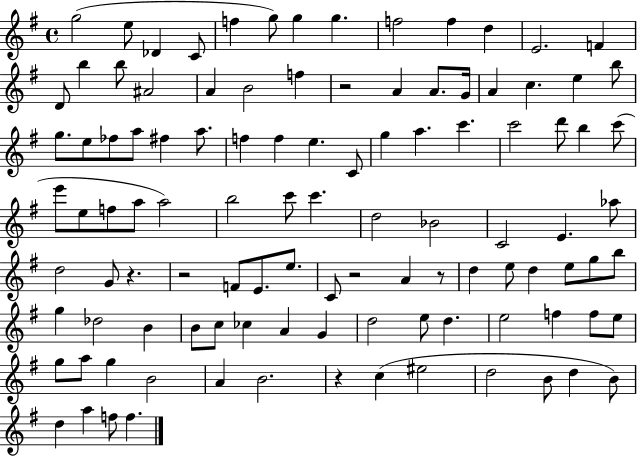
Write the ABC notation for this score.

X:1
T:
M:C
L:1/8
K:G
(g4 e _D2 C | =f2 g) g2 g3 | =f4 =f2 d2 | E6 =F2 |
D b2 b ^A4 | A2 B4 =f2 | z4 A2 A3/2 G/2 | A2 c3 e2 b |
g3/2 e _f a ^f2 a3/2 | =f2 =f2 e3 C | g2 a3 c'3 | c'4 d' b2 (c' |
e' e =f a a4) | b4 c' c'3 | d4 _B4 | C4 E3 _a |
d4 G z3 | z4 =F E3/2 e3/2 | C z4 A2 z | d2 e d2 e g b |
g2 _d4 B2 | B c _c2 A2 G2 | d4 e d3 | e4 =f2 =f e |
g a g2 B4 | A2 B6 | z2 (c2 ^e4 | d4 B d2 B) |
d2 a2 =f =f3 |]